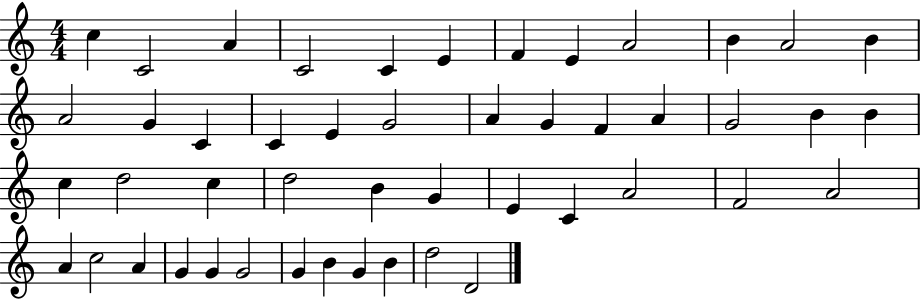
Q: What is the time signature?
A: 4/4